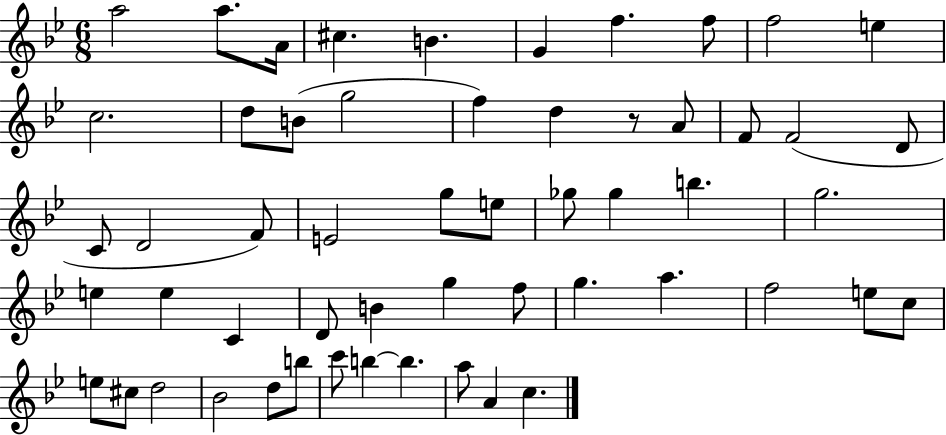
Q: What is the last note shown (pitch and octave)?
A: C5